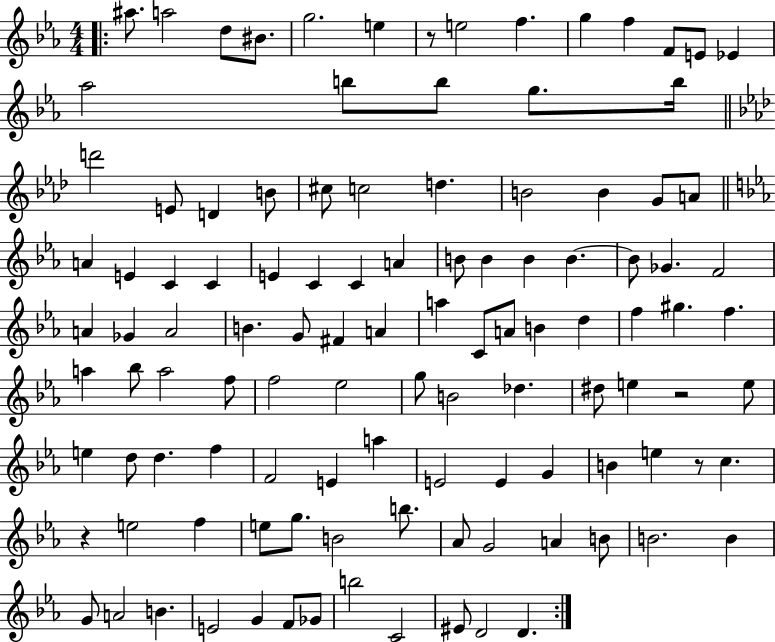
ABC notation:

X:1
T:
M:4/4
L:1/8
K:Eb
|: ^a3/2 =a4 d ^B3/2 | g6 =e2 | z =e4 f3 | g2 f2 F =E _E2 |
a4 =b =b g3/2 =b/2 ||
K:Ab
=d'4 =E =D2 =B | ^c =c4 =d3 | =B4 =B2 G =A ||
K:Eb
=A2 =E2 C2 C2 | =E2 C2 C2 =A2 | =B =B2 =B2 =B3- | =B _G3 F4 |
=A2 _G2 =A4 | =B3 G ^F2 =A2 | =a2 C =A =B2 d2 | f2 ^g3 f3 |
=a2 b =a4 f | f4 e4 | g =B4 _d3 | ^d =e2 z4 =e |
=e2 d d3 f2 | F4 =E2 =a2 | =E4 =E2 G2 | =B2 =e2 z c3 |
z2 =e4 f2 | =e g3/2 =B4 =b3/2 | A G4 =A2 =B | =B6 =B2 |
G =A4 =B3 | =E4 G2 F _G | =b4 C4 | ^E D4 D3 :|